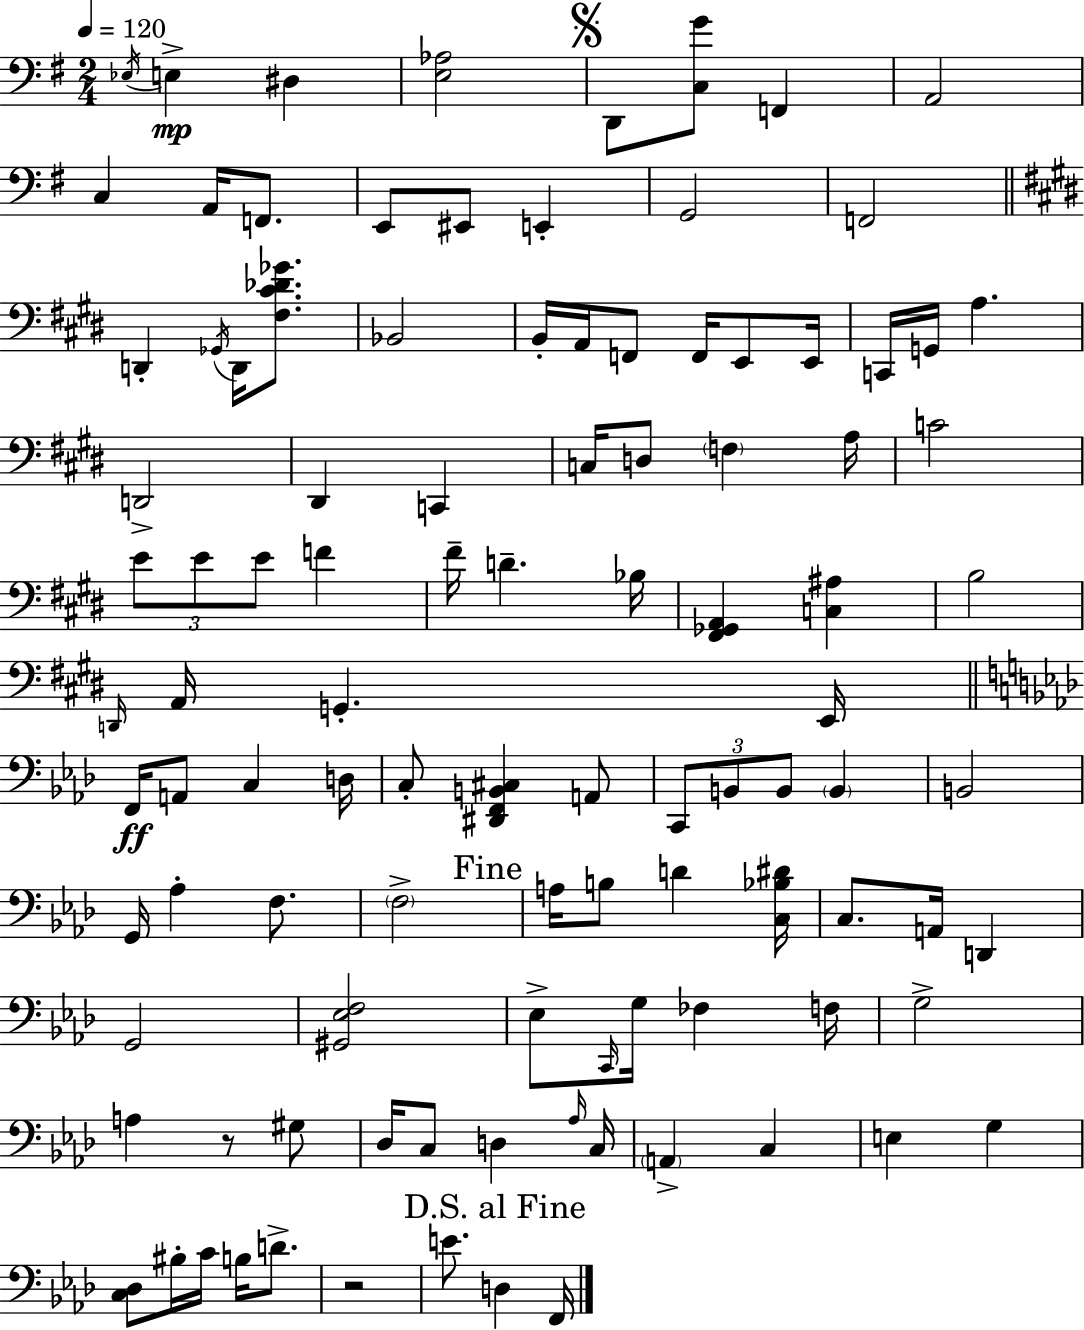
{
  \clef bass
  \numericTimeSignature
  \time 2/4
  \key g \major
  \tempo 4 = 120
  \acciaccatura { ees16 }\mp e4-> dis4 | <e aes>2 | \mark \markup { \musicglyph "scripts.segno" } d,8 <c g'>8 f,4 | a,2 | \break c4 a,16 f,8. | e,8 eis,8 e,4-. | g,2 | f,2 | \break \bar "||" \break \key e \major d,4-. \acciaccatura { ges,16 } d,16 <fis cis' des' ges'>8. | bes,2 | b,16-. a,16 f,8 f,16 e,8 e,16 | c,16 g,16 a4. | \break d,2-> | dis,4 c,4 | c16 d8 \parenthesize f4 a16 | c'2 | \break \tuplet 3/2 { e'8 e'8 e'8 } f'4 | fis'16-- d'4.-- bes16 | <fis, ges, a,>4 <c ais>4 | b2 | \break \grace { d,16 } a,16 g,4.-. e,16 | \bar "||" \break \key aes \major f,16\ff a,8 c4 d16 | c8-. <dis, f, b, cis>4 a,8 | \tuplet 3/2 { c,8 b,8 b,8 } \parenthesize b,4 | b,2 | \break g,16 aes4-. f8. | \parenthesize f2-> | \once \override Score.RehearsalMark.break-visibility = #begin-of-line-invisible \once \override Score.RehearsalMark.self-alignment-X = #RIGHT \mark "Fine" a16 b8 d'4 <c bes dis'>16 | c8. a,16 d,4 | \break g,2 | <gis, ees f>2 | ees8-> \grace { c,16 } g16 fes4 f16 | g2-> | \break a4 r8 gis8 | des16 c8 d4 \grace { aes16 } c16 | \parenthesize a,4-> c4 | e4 g4 | \break <c des>8 bis16-. c'16 b16 d'8.-> | r2 | e'8. d4 f,16 | \once \override Score.RehearsalMark.break-visibility = #begin-of-line-invisible \once \override Score.RehearsalMark.self-alignment-X = #RIGHT \mark "D.S. al Fine" \bar "|."
}